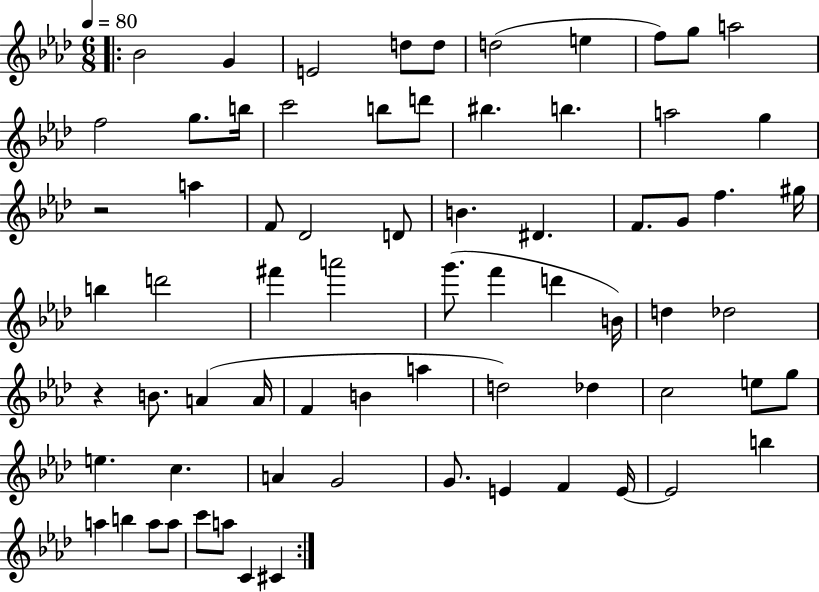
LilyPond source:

{
  \clef treble
  \numericTimeSignature
  \time 6/8
  \key aes \major
  \tempo 4 = 80
  \repeat volta 2 { \bar ".|:" bes'2 g'4 | e'2 d''8 d''8 | d''2( e''4 | f''8) g''8 a''2 | \break f''2 g''8. b''16 | c'''2 b''8 d'''8 | bis''4. b''4. | a''2 g''4 | \break r2 a''4 | f'8 des'2 d'8 | b'4. dis'4. | f'8. g'8 f''4. gis''16 | \break b''4 d'''2 | fis'''4 a'''2 | g'''8.( f'''4 d'''4 b'16) | d''4 des''2 | \break r4 b'8. a'4( a'16 | f'4 b'4 a''4 | d''2) des''4 | c''2 e''8 g''8 | \break e''4. c''4. | a'4 g'2 | g'8. e'4 f'4 e'16~ | e'2 b''4 | \break a''4 b''4 a''8 a''8 | c'''8 a''8 c'4 cis'4 | }
}